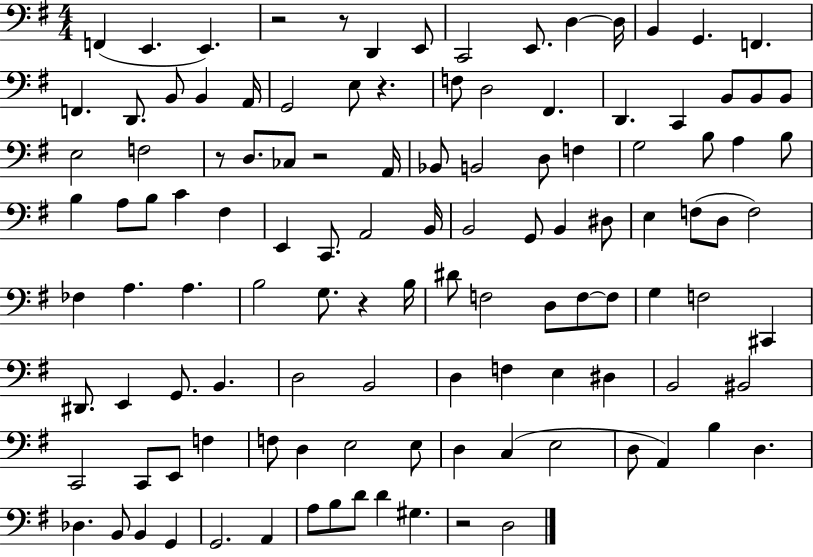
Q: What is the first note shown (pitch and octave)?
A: F2